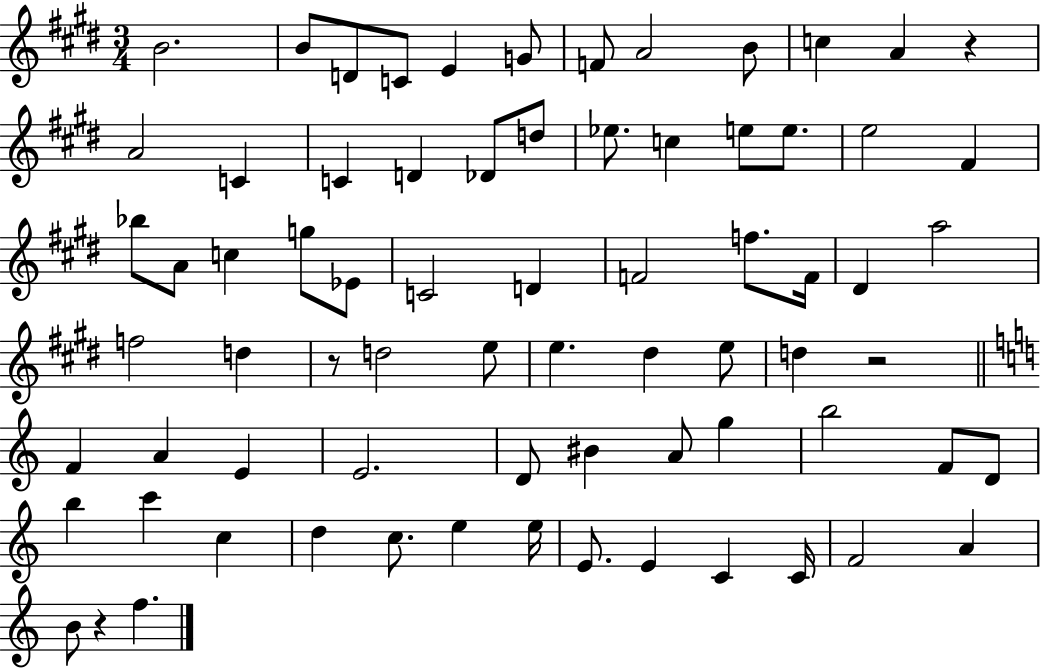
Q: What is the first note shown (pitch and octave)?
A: B4